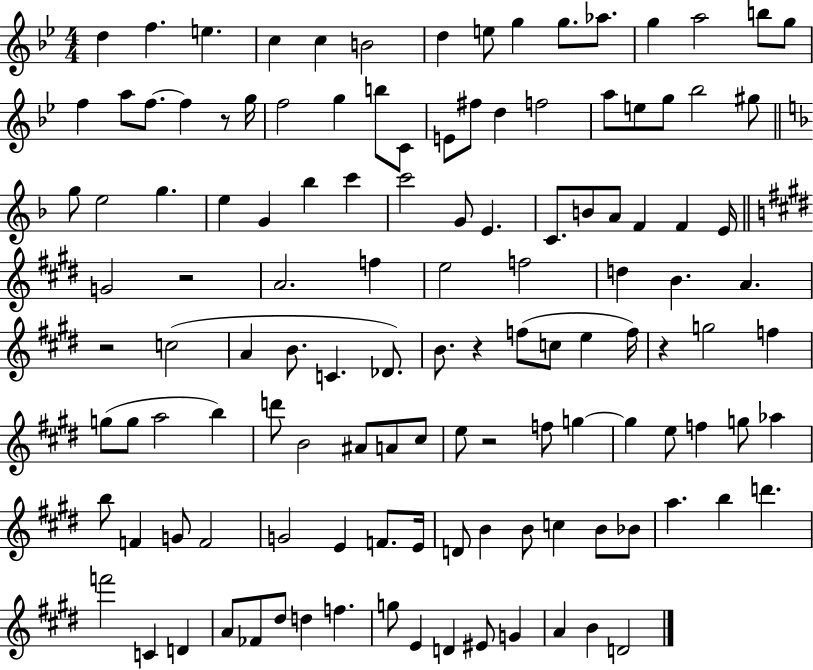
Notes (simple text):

D5/q F5/q. E5/q. C5/q C5/q B4/h D5/q E5/e G5/q G5/e. Ab5/e. G5/q A5/h B5/e G5/e F5/q A5/e F5/e. F5/q R/e G5/s F5/h G5/q B5/e C4/e E4/e F#5/e D5/q F5/h A5/e E5/e G5/e Bb5/h G#5/e G5/e E5/h G5/q. E5/q G4/q Bb5/q C6/q C6/h G4/e E4/q. C4/e. B4/e A4/e F4/q F4/q E4/s G4/h R/h A4/h. F5/q E5/h F5/h D5/q B4/q. A4/q. R/h C5/h A4/q B4/e. C4/q. Db4/e. B4/e. R/q F5/e C5/e E5/q F5/s R/q G5/h F5/q G5/e G5/e A5/h B5/q D6/e B4/h A#4/e A4/e C#5/e E5/e R/h F5/e G5/q G5/q E5/e F5/q G5/e Ab5/q B5/e F4/q G4/e F4/h G4/h E4/q F4/e. E4/s D4/e B4/q B4/e C5/q B4/e Bb4/e A5/q. B5/q D6/q. F6/h C4/q D4/q A4/e Fb4/e D#5/e D5/q F5/q. G5/e E4/q D4/q E#4/e G4/q A4/q B4/q D4/h